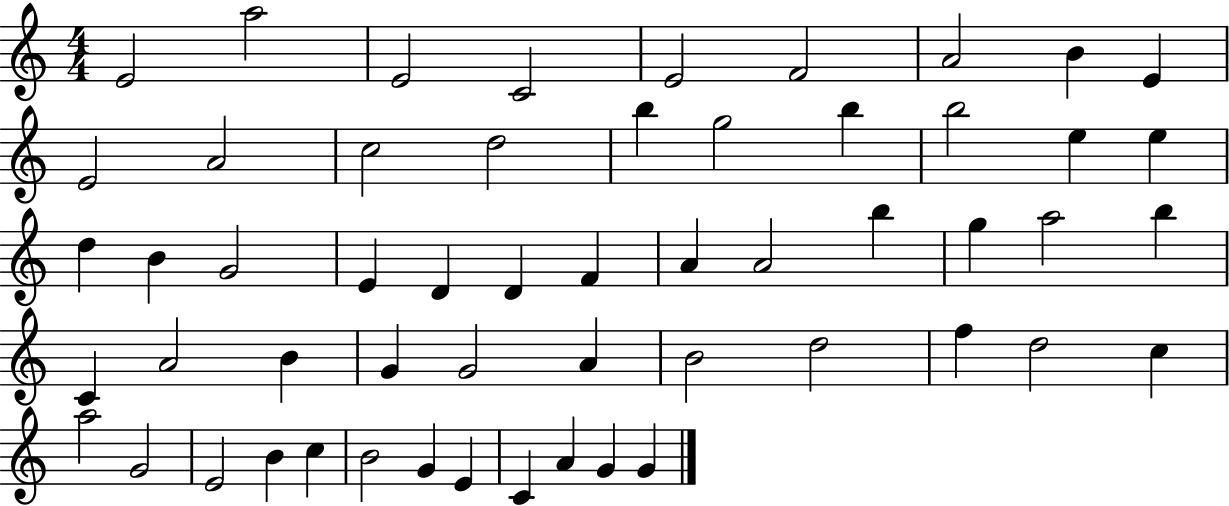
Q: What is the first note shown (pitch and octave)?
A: E4